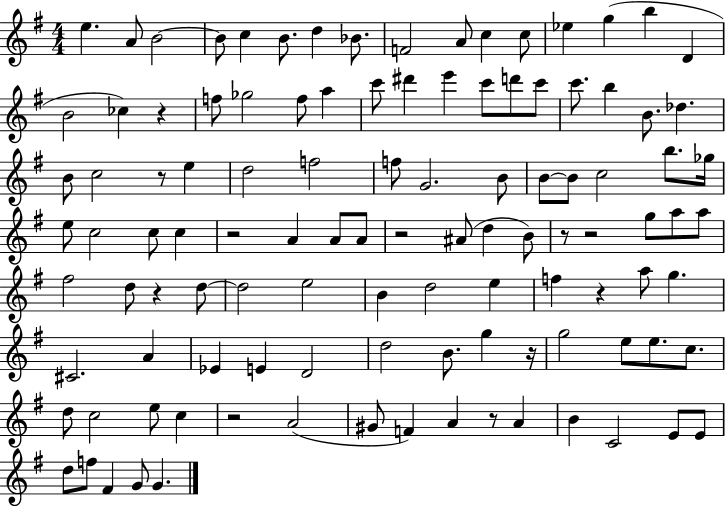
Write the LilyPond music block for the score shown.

{
  \clef treble
  \numericTimeSignature
  \time 4/4
  \key g \major
  e''4. a'8 b'2~ | b'8 c''4 b'8. d''4 bes'8. | f'2 a'8 c''4 c''8 | ees''4 g''4( b''4 d'4 | \break b'2 ces''4) r4 | f''8 ges''2 f''8 a''4 | c'''8 dis'''4 e'''4 c'''8 d'''8 c'''8 | c'''8. b''4 b'8. des''4. | \break b'8 c''2 r8 e''4 | d''2 f''2 | f''8 g'2. b'8 | b'8~ b'8 c''2 b''8. ges''16 | \break e''8 c''2 c''8 c''4 | r2 a'4 a'8 a'8 | r2 ais'8( d''4 b'8) | r8 r2 g''8 a''8 a''8 | \break fis''2 d''8 r4 d''8~ | d''2 e''2 | b'4 d''2 e''4 | f''4 r4 a''8 g''4. | \break cis'2. a'4 | ees'4 e'4 d'2 | d''2 b'8. g''4 r16 | g''2 e''8 e''8. c''8. | \break d''8 c''2 e''8 c''4 | r2 a'2( | gis'8 f'4) a'4 r8 a'4 | b'4 c'2 e'8 e'8 | \break d''8 f''8 fis'4 g'8 g'4. | \bar "|."
}